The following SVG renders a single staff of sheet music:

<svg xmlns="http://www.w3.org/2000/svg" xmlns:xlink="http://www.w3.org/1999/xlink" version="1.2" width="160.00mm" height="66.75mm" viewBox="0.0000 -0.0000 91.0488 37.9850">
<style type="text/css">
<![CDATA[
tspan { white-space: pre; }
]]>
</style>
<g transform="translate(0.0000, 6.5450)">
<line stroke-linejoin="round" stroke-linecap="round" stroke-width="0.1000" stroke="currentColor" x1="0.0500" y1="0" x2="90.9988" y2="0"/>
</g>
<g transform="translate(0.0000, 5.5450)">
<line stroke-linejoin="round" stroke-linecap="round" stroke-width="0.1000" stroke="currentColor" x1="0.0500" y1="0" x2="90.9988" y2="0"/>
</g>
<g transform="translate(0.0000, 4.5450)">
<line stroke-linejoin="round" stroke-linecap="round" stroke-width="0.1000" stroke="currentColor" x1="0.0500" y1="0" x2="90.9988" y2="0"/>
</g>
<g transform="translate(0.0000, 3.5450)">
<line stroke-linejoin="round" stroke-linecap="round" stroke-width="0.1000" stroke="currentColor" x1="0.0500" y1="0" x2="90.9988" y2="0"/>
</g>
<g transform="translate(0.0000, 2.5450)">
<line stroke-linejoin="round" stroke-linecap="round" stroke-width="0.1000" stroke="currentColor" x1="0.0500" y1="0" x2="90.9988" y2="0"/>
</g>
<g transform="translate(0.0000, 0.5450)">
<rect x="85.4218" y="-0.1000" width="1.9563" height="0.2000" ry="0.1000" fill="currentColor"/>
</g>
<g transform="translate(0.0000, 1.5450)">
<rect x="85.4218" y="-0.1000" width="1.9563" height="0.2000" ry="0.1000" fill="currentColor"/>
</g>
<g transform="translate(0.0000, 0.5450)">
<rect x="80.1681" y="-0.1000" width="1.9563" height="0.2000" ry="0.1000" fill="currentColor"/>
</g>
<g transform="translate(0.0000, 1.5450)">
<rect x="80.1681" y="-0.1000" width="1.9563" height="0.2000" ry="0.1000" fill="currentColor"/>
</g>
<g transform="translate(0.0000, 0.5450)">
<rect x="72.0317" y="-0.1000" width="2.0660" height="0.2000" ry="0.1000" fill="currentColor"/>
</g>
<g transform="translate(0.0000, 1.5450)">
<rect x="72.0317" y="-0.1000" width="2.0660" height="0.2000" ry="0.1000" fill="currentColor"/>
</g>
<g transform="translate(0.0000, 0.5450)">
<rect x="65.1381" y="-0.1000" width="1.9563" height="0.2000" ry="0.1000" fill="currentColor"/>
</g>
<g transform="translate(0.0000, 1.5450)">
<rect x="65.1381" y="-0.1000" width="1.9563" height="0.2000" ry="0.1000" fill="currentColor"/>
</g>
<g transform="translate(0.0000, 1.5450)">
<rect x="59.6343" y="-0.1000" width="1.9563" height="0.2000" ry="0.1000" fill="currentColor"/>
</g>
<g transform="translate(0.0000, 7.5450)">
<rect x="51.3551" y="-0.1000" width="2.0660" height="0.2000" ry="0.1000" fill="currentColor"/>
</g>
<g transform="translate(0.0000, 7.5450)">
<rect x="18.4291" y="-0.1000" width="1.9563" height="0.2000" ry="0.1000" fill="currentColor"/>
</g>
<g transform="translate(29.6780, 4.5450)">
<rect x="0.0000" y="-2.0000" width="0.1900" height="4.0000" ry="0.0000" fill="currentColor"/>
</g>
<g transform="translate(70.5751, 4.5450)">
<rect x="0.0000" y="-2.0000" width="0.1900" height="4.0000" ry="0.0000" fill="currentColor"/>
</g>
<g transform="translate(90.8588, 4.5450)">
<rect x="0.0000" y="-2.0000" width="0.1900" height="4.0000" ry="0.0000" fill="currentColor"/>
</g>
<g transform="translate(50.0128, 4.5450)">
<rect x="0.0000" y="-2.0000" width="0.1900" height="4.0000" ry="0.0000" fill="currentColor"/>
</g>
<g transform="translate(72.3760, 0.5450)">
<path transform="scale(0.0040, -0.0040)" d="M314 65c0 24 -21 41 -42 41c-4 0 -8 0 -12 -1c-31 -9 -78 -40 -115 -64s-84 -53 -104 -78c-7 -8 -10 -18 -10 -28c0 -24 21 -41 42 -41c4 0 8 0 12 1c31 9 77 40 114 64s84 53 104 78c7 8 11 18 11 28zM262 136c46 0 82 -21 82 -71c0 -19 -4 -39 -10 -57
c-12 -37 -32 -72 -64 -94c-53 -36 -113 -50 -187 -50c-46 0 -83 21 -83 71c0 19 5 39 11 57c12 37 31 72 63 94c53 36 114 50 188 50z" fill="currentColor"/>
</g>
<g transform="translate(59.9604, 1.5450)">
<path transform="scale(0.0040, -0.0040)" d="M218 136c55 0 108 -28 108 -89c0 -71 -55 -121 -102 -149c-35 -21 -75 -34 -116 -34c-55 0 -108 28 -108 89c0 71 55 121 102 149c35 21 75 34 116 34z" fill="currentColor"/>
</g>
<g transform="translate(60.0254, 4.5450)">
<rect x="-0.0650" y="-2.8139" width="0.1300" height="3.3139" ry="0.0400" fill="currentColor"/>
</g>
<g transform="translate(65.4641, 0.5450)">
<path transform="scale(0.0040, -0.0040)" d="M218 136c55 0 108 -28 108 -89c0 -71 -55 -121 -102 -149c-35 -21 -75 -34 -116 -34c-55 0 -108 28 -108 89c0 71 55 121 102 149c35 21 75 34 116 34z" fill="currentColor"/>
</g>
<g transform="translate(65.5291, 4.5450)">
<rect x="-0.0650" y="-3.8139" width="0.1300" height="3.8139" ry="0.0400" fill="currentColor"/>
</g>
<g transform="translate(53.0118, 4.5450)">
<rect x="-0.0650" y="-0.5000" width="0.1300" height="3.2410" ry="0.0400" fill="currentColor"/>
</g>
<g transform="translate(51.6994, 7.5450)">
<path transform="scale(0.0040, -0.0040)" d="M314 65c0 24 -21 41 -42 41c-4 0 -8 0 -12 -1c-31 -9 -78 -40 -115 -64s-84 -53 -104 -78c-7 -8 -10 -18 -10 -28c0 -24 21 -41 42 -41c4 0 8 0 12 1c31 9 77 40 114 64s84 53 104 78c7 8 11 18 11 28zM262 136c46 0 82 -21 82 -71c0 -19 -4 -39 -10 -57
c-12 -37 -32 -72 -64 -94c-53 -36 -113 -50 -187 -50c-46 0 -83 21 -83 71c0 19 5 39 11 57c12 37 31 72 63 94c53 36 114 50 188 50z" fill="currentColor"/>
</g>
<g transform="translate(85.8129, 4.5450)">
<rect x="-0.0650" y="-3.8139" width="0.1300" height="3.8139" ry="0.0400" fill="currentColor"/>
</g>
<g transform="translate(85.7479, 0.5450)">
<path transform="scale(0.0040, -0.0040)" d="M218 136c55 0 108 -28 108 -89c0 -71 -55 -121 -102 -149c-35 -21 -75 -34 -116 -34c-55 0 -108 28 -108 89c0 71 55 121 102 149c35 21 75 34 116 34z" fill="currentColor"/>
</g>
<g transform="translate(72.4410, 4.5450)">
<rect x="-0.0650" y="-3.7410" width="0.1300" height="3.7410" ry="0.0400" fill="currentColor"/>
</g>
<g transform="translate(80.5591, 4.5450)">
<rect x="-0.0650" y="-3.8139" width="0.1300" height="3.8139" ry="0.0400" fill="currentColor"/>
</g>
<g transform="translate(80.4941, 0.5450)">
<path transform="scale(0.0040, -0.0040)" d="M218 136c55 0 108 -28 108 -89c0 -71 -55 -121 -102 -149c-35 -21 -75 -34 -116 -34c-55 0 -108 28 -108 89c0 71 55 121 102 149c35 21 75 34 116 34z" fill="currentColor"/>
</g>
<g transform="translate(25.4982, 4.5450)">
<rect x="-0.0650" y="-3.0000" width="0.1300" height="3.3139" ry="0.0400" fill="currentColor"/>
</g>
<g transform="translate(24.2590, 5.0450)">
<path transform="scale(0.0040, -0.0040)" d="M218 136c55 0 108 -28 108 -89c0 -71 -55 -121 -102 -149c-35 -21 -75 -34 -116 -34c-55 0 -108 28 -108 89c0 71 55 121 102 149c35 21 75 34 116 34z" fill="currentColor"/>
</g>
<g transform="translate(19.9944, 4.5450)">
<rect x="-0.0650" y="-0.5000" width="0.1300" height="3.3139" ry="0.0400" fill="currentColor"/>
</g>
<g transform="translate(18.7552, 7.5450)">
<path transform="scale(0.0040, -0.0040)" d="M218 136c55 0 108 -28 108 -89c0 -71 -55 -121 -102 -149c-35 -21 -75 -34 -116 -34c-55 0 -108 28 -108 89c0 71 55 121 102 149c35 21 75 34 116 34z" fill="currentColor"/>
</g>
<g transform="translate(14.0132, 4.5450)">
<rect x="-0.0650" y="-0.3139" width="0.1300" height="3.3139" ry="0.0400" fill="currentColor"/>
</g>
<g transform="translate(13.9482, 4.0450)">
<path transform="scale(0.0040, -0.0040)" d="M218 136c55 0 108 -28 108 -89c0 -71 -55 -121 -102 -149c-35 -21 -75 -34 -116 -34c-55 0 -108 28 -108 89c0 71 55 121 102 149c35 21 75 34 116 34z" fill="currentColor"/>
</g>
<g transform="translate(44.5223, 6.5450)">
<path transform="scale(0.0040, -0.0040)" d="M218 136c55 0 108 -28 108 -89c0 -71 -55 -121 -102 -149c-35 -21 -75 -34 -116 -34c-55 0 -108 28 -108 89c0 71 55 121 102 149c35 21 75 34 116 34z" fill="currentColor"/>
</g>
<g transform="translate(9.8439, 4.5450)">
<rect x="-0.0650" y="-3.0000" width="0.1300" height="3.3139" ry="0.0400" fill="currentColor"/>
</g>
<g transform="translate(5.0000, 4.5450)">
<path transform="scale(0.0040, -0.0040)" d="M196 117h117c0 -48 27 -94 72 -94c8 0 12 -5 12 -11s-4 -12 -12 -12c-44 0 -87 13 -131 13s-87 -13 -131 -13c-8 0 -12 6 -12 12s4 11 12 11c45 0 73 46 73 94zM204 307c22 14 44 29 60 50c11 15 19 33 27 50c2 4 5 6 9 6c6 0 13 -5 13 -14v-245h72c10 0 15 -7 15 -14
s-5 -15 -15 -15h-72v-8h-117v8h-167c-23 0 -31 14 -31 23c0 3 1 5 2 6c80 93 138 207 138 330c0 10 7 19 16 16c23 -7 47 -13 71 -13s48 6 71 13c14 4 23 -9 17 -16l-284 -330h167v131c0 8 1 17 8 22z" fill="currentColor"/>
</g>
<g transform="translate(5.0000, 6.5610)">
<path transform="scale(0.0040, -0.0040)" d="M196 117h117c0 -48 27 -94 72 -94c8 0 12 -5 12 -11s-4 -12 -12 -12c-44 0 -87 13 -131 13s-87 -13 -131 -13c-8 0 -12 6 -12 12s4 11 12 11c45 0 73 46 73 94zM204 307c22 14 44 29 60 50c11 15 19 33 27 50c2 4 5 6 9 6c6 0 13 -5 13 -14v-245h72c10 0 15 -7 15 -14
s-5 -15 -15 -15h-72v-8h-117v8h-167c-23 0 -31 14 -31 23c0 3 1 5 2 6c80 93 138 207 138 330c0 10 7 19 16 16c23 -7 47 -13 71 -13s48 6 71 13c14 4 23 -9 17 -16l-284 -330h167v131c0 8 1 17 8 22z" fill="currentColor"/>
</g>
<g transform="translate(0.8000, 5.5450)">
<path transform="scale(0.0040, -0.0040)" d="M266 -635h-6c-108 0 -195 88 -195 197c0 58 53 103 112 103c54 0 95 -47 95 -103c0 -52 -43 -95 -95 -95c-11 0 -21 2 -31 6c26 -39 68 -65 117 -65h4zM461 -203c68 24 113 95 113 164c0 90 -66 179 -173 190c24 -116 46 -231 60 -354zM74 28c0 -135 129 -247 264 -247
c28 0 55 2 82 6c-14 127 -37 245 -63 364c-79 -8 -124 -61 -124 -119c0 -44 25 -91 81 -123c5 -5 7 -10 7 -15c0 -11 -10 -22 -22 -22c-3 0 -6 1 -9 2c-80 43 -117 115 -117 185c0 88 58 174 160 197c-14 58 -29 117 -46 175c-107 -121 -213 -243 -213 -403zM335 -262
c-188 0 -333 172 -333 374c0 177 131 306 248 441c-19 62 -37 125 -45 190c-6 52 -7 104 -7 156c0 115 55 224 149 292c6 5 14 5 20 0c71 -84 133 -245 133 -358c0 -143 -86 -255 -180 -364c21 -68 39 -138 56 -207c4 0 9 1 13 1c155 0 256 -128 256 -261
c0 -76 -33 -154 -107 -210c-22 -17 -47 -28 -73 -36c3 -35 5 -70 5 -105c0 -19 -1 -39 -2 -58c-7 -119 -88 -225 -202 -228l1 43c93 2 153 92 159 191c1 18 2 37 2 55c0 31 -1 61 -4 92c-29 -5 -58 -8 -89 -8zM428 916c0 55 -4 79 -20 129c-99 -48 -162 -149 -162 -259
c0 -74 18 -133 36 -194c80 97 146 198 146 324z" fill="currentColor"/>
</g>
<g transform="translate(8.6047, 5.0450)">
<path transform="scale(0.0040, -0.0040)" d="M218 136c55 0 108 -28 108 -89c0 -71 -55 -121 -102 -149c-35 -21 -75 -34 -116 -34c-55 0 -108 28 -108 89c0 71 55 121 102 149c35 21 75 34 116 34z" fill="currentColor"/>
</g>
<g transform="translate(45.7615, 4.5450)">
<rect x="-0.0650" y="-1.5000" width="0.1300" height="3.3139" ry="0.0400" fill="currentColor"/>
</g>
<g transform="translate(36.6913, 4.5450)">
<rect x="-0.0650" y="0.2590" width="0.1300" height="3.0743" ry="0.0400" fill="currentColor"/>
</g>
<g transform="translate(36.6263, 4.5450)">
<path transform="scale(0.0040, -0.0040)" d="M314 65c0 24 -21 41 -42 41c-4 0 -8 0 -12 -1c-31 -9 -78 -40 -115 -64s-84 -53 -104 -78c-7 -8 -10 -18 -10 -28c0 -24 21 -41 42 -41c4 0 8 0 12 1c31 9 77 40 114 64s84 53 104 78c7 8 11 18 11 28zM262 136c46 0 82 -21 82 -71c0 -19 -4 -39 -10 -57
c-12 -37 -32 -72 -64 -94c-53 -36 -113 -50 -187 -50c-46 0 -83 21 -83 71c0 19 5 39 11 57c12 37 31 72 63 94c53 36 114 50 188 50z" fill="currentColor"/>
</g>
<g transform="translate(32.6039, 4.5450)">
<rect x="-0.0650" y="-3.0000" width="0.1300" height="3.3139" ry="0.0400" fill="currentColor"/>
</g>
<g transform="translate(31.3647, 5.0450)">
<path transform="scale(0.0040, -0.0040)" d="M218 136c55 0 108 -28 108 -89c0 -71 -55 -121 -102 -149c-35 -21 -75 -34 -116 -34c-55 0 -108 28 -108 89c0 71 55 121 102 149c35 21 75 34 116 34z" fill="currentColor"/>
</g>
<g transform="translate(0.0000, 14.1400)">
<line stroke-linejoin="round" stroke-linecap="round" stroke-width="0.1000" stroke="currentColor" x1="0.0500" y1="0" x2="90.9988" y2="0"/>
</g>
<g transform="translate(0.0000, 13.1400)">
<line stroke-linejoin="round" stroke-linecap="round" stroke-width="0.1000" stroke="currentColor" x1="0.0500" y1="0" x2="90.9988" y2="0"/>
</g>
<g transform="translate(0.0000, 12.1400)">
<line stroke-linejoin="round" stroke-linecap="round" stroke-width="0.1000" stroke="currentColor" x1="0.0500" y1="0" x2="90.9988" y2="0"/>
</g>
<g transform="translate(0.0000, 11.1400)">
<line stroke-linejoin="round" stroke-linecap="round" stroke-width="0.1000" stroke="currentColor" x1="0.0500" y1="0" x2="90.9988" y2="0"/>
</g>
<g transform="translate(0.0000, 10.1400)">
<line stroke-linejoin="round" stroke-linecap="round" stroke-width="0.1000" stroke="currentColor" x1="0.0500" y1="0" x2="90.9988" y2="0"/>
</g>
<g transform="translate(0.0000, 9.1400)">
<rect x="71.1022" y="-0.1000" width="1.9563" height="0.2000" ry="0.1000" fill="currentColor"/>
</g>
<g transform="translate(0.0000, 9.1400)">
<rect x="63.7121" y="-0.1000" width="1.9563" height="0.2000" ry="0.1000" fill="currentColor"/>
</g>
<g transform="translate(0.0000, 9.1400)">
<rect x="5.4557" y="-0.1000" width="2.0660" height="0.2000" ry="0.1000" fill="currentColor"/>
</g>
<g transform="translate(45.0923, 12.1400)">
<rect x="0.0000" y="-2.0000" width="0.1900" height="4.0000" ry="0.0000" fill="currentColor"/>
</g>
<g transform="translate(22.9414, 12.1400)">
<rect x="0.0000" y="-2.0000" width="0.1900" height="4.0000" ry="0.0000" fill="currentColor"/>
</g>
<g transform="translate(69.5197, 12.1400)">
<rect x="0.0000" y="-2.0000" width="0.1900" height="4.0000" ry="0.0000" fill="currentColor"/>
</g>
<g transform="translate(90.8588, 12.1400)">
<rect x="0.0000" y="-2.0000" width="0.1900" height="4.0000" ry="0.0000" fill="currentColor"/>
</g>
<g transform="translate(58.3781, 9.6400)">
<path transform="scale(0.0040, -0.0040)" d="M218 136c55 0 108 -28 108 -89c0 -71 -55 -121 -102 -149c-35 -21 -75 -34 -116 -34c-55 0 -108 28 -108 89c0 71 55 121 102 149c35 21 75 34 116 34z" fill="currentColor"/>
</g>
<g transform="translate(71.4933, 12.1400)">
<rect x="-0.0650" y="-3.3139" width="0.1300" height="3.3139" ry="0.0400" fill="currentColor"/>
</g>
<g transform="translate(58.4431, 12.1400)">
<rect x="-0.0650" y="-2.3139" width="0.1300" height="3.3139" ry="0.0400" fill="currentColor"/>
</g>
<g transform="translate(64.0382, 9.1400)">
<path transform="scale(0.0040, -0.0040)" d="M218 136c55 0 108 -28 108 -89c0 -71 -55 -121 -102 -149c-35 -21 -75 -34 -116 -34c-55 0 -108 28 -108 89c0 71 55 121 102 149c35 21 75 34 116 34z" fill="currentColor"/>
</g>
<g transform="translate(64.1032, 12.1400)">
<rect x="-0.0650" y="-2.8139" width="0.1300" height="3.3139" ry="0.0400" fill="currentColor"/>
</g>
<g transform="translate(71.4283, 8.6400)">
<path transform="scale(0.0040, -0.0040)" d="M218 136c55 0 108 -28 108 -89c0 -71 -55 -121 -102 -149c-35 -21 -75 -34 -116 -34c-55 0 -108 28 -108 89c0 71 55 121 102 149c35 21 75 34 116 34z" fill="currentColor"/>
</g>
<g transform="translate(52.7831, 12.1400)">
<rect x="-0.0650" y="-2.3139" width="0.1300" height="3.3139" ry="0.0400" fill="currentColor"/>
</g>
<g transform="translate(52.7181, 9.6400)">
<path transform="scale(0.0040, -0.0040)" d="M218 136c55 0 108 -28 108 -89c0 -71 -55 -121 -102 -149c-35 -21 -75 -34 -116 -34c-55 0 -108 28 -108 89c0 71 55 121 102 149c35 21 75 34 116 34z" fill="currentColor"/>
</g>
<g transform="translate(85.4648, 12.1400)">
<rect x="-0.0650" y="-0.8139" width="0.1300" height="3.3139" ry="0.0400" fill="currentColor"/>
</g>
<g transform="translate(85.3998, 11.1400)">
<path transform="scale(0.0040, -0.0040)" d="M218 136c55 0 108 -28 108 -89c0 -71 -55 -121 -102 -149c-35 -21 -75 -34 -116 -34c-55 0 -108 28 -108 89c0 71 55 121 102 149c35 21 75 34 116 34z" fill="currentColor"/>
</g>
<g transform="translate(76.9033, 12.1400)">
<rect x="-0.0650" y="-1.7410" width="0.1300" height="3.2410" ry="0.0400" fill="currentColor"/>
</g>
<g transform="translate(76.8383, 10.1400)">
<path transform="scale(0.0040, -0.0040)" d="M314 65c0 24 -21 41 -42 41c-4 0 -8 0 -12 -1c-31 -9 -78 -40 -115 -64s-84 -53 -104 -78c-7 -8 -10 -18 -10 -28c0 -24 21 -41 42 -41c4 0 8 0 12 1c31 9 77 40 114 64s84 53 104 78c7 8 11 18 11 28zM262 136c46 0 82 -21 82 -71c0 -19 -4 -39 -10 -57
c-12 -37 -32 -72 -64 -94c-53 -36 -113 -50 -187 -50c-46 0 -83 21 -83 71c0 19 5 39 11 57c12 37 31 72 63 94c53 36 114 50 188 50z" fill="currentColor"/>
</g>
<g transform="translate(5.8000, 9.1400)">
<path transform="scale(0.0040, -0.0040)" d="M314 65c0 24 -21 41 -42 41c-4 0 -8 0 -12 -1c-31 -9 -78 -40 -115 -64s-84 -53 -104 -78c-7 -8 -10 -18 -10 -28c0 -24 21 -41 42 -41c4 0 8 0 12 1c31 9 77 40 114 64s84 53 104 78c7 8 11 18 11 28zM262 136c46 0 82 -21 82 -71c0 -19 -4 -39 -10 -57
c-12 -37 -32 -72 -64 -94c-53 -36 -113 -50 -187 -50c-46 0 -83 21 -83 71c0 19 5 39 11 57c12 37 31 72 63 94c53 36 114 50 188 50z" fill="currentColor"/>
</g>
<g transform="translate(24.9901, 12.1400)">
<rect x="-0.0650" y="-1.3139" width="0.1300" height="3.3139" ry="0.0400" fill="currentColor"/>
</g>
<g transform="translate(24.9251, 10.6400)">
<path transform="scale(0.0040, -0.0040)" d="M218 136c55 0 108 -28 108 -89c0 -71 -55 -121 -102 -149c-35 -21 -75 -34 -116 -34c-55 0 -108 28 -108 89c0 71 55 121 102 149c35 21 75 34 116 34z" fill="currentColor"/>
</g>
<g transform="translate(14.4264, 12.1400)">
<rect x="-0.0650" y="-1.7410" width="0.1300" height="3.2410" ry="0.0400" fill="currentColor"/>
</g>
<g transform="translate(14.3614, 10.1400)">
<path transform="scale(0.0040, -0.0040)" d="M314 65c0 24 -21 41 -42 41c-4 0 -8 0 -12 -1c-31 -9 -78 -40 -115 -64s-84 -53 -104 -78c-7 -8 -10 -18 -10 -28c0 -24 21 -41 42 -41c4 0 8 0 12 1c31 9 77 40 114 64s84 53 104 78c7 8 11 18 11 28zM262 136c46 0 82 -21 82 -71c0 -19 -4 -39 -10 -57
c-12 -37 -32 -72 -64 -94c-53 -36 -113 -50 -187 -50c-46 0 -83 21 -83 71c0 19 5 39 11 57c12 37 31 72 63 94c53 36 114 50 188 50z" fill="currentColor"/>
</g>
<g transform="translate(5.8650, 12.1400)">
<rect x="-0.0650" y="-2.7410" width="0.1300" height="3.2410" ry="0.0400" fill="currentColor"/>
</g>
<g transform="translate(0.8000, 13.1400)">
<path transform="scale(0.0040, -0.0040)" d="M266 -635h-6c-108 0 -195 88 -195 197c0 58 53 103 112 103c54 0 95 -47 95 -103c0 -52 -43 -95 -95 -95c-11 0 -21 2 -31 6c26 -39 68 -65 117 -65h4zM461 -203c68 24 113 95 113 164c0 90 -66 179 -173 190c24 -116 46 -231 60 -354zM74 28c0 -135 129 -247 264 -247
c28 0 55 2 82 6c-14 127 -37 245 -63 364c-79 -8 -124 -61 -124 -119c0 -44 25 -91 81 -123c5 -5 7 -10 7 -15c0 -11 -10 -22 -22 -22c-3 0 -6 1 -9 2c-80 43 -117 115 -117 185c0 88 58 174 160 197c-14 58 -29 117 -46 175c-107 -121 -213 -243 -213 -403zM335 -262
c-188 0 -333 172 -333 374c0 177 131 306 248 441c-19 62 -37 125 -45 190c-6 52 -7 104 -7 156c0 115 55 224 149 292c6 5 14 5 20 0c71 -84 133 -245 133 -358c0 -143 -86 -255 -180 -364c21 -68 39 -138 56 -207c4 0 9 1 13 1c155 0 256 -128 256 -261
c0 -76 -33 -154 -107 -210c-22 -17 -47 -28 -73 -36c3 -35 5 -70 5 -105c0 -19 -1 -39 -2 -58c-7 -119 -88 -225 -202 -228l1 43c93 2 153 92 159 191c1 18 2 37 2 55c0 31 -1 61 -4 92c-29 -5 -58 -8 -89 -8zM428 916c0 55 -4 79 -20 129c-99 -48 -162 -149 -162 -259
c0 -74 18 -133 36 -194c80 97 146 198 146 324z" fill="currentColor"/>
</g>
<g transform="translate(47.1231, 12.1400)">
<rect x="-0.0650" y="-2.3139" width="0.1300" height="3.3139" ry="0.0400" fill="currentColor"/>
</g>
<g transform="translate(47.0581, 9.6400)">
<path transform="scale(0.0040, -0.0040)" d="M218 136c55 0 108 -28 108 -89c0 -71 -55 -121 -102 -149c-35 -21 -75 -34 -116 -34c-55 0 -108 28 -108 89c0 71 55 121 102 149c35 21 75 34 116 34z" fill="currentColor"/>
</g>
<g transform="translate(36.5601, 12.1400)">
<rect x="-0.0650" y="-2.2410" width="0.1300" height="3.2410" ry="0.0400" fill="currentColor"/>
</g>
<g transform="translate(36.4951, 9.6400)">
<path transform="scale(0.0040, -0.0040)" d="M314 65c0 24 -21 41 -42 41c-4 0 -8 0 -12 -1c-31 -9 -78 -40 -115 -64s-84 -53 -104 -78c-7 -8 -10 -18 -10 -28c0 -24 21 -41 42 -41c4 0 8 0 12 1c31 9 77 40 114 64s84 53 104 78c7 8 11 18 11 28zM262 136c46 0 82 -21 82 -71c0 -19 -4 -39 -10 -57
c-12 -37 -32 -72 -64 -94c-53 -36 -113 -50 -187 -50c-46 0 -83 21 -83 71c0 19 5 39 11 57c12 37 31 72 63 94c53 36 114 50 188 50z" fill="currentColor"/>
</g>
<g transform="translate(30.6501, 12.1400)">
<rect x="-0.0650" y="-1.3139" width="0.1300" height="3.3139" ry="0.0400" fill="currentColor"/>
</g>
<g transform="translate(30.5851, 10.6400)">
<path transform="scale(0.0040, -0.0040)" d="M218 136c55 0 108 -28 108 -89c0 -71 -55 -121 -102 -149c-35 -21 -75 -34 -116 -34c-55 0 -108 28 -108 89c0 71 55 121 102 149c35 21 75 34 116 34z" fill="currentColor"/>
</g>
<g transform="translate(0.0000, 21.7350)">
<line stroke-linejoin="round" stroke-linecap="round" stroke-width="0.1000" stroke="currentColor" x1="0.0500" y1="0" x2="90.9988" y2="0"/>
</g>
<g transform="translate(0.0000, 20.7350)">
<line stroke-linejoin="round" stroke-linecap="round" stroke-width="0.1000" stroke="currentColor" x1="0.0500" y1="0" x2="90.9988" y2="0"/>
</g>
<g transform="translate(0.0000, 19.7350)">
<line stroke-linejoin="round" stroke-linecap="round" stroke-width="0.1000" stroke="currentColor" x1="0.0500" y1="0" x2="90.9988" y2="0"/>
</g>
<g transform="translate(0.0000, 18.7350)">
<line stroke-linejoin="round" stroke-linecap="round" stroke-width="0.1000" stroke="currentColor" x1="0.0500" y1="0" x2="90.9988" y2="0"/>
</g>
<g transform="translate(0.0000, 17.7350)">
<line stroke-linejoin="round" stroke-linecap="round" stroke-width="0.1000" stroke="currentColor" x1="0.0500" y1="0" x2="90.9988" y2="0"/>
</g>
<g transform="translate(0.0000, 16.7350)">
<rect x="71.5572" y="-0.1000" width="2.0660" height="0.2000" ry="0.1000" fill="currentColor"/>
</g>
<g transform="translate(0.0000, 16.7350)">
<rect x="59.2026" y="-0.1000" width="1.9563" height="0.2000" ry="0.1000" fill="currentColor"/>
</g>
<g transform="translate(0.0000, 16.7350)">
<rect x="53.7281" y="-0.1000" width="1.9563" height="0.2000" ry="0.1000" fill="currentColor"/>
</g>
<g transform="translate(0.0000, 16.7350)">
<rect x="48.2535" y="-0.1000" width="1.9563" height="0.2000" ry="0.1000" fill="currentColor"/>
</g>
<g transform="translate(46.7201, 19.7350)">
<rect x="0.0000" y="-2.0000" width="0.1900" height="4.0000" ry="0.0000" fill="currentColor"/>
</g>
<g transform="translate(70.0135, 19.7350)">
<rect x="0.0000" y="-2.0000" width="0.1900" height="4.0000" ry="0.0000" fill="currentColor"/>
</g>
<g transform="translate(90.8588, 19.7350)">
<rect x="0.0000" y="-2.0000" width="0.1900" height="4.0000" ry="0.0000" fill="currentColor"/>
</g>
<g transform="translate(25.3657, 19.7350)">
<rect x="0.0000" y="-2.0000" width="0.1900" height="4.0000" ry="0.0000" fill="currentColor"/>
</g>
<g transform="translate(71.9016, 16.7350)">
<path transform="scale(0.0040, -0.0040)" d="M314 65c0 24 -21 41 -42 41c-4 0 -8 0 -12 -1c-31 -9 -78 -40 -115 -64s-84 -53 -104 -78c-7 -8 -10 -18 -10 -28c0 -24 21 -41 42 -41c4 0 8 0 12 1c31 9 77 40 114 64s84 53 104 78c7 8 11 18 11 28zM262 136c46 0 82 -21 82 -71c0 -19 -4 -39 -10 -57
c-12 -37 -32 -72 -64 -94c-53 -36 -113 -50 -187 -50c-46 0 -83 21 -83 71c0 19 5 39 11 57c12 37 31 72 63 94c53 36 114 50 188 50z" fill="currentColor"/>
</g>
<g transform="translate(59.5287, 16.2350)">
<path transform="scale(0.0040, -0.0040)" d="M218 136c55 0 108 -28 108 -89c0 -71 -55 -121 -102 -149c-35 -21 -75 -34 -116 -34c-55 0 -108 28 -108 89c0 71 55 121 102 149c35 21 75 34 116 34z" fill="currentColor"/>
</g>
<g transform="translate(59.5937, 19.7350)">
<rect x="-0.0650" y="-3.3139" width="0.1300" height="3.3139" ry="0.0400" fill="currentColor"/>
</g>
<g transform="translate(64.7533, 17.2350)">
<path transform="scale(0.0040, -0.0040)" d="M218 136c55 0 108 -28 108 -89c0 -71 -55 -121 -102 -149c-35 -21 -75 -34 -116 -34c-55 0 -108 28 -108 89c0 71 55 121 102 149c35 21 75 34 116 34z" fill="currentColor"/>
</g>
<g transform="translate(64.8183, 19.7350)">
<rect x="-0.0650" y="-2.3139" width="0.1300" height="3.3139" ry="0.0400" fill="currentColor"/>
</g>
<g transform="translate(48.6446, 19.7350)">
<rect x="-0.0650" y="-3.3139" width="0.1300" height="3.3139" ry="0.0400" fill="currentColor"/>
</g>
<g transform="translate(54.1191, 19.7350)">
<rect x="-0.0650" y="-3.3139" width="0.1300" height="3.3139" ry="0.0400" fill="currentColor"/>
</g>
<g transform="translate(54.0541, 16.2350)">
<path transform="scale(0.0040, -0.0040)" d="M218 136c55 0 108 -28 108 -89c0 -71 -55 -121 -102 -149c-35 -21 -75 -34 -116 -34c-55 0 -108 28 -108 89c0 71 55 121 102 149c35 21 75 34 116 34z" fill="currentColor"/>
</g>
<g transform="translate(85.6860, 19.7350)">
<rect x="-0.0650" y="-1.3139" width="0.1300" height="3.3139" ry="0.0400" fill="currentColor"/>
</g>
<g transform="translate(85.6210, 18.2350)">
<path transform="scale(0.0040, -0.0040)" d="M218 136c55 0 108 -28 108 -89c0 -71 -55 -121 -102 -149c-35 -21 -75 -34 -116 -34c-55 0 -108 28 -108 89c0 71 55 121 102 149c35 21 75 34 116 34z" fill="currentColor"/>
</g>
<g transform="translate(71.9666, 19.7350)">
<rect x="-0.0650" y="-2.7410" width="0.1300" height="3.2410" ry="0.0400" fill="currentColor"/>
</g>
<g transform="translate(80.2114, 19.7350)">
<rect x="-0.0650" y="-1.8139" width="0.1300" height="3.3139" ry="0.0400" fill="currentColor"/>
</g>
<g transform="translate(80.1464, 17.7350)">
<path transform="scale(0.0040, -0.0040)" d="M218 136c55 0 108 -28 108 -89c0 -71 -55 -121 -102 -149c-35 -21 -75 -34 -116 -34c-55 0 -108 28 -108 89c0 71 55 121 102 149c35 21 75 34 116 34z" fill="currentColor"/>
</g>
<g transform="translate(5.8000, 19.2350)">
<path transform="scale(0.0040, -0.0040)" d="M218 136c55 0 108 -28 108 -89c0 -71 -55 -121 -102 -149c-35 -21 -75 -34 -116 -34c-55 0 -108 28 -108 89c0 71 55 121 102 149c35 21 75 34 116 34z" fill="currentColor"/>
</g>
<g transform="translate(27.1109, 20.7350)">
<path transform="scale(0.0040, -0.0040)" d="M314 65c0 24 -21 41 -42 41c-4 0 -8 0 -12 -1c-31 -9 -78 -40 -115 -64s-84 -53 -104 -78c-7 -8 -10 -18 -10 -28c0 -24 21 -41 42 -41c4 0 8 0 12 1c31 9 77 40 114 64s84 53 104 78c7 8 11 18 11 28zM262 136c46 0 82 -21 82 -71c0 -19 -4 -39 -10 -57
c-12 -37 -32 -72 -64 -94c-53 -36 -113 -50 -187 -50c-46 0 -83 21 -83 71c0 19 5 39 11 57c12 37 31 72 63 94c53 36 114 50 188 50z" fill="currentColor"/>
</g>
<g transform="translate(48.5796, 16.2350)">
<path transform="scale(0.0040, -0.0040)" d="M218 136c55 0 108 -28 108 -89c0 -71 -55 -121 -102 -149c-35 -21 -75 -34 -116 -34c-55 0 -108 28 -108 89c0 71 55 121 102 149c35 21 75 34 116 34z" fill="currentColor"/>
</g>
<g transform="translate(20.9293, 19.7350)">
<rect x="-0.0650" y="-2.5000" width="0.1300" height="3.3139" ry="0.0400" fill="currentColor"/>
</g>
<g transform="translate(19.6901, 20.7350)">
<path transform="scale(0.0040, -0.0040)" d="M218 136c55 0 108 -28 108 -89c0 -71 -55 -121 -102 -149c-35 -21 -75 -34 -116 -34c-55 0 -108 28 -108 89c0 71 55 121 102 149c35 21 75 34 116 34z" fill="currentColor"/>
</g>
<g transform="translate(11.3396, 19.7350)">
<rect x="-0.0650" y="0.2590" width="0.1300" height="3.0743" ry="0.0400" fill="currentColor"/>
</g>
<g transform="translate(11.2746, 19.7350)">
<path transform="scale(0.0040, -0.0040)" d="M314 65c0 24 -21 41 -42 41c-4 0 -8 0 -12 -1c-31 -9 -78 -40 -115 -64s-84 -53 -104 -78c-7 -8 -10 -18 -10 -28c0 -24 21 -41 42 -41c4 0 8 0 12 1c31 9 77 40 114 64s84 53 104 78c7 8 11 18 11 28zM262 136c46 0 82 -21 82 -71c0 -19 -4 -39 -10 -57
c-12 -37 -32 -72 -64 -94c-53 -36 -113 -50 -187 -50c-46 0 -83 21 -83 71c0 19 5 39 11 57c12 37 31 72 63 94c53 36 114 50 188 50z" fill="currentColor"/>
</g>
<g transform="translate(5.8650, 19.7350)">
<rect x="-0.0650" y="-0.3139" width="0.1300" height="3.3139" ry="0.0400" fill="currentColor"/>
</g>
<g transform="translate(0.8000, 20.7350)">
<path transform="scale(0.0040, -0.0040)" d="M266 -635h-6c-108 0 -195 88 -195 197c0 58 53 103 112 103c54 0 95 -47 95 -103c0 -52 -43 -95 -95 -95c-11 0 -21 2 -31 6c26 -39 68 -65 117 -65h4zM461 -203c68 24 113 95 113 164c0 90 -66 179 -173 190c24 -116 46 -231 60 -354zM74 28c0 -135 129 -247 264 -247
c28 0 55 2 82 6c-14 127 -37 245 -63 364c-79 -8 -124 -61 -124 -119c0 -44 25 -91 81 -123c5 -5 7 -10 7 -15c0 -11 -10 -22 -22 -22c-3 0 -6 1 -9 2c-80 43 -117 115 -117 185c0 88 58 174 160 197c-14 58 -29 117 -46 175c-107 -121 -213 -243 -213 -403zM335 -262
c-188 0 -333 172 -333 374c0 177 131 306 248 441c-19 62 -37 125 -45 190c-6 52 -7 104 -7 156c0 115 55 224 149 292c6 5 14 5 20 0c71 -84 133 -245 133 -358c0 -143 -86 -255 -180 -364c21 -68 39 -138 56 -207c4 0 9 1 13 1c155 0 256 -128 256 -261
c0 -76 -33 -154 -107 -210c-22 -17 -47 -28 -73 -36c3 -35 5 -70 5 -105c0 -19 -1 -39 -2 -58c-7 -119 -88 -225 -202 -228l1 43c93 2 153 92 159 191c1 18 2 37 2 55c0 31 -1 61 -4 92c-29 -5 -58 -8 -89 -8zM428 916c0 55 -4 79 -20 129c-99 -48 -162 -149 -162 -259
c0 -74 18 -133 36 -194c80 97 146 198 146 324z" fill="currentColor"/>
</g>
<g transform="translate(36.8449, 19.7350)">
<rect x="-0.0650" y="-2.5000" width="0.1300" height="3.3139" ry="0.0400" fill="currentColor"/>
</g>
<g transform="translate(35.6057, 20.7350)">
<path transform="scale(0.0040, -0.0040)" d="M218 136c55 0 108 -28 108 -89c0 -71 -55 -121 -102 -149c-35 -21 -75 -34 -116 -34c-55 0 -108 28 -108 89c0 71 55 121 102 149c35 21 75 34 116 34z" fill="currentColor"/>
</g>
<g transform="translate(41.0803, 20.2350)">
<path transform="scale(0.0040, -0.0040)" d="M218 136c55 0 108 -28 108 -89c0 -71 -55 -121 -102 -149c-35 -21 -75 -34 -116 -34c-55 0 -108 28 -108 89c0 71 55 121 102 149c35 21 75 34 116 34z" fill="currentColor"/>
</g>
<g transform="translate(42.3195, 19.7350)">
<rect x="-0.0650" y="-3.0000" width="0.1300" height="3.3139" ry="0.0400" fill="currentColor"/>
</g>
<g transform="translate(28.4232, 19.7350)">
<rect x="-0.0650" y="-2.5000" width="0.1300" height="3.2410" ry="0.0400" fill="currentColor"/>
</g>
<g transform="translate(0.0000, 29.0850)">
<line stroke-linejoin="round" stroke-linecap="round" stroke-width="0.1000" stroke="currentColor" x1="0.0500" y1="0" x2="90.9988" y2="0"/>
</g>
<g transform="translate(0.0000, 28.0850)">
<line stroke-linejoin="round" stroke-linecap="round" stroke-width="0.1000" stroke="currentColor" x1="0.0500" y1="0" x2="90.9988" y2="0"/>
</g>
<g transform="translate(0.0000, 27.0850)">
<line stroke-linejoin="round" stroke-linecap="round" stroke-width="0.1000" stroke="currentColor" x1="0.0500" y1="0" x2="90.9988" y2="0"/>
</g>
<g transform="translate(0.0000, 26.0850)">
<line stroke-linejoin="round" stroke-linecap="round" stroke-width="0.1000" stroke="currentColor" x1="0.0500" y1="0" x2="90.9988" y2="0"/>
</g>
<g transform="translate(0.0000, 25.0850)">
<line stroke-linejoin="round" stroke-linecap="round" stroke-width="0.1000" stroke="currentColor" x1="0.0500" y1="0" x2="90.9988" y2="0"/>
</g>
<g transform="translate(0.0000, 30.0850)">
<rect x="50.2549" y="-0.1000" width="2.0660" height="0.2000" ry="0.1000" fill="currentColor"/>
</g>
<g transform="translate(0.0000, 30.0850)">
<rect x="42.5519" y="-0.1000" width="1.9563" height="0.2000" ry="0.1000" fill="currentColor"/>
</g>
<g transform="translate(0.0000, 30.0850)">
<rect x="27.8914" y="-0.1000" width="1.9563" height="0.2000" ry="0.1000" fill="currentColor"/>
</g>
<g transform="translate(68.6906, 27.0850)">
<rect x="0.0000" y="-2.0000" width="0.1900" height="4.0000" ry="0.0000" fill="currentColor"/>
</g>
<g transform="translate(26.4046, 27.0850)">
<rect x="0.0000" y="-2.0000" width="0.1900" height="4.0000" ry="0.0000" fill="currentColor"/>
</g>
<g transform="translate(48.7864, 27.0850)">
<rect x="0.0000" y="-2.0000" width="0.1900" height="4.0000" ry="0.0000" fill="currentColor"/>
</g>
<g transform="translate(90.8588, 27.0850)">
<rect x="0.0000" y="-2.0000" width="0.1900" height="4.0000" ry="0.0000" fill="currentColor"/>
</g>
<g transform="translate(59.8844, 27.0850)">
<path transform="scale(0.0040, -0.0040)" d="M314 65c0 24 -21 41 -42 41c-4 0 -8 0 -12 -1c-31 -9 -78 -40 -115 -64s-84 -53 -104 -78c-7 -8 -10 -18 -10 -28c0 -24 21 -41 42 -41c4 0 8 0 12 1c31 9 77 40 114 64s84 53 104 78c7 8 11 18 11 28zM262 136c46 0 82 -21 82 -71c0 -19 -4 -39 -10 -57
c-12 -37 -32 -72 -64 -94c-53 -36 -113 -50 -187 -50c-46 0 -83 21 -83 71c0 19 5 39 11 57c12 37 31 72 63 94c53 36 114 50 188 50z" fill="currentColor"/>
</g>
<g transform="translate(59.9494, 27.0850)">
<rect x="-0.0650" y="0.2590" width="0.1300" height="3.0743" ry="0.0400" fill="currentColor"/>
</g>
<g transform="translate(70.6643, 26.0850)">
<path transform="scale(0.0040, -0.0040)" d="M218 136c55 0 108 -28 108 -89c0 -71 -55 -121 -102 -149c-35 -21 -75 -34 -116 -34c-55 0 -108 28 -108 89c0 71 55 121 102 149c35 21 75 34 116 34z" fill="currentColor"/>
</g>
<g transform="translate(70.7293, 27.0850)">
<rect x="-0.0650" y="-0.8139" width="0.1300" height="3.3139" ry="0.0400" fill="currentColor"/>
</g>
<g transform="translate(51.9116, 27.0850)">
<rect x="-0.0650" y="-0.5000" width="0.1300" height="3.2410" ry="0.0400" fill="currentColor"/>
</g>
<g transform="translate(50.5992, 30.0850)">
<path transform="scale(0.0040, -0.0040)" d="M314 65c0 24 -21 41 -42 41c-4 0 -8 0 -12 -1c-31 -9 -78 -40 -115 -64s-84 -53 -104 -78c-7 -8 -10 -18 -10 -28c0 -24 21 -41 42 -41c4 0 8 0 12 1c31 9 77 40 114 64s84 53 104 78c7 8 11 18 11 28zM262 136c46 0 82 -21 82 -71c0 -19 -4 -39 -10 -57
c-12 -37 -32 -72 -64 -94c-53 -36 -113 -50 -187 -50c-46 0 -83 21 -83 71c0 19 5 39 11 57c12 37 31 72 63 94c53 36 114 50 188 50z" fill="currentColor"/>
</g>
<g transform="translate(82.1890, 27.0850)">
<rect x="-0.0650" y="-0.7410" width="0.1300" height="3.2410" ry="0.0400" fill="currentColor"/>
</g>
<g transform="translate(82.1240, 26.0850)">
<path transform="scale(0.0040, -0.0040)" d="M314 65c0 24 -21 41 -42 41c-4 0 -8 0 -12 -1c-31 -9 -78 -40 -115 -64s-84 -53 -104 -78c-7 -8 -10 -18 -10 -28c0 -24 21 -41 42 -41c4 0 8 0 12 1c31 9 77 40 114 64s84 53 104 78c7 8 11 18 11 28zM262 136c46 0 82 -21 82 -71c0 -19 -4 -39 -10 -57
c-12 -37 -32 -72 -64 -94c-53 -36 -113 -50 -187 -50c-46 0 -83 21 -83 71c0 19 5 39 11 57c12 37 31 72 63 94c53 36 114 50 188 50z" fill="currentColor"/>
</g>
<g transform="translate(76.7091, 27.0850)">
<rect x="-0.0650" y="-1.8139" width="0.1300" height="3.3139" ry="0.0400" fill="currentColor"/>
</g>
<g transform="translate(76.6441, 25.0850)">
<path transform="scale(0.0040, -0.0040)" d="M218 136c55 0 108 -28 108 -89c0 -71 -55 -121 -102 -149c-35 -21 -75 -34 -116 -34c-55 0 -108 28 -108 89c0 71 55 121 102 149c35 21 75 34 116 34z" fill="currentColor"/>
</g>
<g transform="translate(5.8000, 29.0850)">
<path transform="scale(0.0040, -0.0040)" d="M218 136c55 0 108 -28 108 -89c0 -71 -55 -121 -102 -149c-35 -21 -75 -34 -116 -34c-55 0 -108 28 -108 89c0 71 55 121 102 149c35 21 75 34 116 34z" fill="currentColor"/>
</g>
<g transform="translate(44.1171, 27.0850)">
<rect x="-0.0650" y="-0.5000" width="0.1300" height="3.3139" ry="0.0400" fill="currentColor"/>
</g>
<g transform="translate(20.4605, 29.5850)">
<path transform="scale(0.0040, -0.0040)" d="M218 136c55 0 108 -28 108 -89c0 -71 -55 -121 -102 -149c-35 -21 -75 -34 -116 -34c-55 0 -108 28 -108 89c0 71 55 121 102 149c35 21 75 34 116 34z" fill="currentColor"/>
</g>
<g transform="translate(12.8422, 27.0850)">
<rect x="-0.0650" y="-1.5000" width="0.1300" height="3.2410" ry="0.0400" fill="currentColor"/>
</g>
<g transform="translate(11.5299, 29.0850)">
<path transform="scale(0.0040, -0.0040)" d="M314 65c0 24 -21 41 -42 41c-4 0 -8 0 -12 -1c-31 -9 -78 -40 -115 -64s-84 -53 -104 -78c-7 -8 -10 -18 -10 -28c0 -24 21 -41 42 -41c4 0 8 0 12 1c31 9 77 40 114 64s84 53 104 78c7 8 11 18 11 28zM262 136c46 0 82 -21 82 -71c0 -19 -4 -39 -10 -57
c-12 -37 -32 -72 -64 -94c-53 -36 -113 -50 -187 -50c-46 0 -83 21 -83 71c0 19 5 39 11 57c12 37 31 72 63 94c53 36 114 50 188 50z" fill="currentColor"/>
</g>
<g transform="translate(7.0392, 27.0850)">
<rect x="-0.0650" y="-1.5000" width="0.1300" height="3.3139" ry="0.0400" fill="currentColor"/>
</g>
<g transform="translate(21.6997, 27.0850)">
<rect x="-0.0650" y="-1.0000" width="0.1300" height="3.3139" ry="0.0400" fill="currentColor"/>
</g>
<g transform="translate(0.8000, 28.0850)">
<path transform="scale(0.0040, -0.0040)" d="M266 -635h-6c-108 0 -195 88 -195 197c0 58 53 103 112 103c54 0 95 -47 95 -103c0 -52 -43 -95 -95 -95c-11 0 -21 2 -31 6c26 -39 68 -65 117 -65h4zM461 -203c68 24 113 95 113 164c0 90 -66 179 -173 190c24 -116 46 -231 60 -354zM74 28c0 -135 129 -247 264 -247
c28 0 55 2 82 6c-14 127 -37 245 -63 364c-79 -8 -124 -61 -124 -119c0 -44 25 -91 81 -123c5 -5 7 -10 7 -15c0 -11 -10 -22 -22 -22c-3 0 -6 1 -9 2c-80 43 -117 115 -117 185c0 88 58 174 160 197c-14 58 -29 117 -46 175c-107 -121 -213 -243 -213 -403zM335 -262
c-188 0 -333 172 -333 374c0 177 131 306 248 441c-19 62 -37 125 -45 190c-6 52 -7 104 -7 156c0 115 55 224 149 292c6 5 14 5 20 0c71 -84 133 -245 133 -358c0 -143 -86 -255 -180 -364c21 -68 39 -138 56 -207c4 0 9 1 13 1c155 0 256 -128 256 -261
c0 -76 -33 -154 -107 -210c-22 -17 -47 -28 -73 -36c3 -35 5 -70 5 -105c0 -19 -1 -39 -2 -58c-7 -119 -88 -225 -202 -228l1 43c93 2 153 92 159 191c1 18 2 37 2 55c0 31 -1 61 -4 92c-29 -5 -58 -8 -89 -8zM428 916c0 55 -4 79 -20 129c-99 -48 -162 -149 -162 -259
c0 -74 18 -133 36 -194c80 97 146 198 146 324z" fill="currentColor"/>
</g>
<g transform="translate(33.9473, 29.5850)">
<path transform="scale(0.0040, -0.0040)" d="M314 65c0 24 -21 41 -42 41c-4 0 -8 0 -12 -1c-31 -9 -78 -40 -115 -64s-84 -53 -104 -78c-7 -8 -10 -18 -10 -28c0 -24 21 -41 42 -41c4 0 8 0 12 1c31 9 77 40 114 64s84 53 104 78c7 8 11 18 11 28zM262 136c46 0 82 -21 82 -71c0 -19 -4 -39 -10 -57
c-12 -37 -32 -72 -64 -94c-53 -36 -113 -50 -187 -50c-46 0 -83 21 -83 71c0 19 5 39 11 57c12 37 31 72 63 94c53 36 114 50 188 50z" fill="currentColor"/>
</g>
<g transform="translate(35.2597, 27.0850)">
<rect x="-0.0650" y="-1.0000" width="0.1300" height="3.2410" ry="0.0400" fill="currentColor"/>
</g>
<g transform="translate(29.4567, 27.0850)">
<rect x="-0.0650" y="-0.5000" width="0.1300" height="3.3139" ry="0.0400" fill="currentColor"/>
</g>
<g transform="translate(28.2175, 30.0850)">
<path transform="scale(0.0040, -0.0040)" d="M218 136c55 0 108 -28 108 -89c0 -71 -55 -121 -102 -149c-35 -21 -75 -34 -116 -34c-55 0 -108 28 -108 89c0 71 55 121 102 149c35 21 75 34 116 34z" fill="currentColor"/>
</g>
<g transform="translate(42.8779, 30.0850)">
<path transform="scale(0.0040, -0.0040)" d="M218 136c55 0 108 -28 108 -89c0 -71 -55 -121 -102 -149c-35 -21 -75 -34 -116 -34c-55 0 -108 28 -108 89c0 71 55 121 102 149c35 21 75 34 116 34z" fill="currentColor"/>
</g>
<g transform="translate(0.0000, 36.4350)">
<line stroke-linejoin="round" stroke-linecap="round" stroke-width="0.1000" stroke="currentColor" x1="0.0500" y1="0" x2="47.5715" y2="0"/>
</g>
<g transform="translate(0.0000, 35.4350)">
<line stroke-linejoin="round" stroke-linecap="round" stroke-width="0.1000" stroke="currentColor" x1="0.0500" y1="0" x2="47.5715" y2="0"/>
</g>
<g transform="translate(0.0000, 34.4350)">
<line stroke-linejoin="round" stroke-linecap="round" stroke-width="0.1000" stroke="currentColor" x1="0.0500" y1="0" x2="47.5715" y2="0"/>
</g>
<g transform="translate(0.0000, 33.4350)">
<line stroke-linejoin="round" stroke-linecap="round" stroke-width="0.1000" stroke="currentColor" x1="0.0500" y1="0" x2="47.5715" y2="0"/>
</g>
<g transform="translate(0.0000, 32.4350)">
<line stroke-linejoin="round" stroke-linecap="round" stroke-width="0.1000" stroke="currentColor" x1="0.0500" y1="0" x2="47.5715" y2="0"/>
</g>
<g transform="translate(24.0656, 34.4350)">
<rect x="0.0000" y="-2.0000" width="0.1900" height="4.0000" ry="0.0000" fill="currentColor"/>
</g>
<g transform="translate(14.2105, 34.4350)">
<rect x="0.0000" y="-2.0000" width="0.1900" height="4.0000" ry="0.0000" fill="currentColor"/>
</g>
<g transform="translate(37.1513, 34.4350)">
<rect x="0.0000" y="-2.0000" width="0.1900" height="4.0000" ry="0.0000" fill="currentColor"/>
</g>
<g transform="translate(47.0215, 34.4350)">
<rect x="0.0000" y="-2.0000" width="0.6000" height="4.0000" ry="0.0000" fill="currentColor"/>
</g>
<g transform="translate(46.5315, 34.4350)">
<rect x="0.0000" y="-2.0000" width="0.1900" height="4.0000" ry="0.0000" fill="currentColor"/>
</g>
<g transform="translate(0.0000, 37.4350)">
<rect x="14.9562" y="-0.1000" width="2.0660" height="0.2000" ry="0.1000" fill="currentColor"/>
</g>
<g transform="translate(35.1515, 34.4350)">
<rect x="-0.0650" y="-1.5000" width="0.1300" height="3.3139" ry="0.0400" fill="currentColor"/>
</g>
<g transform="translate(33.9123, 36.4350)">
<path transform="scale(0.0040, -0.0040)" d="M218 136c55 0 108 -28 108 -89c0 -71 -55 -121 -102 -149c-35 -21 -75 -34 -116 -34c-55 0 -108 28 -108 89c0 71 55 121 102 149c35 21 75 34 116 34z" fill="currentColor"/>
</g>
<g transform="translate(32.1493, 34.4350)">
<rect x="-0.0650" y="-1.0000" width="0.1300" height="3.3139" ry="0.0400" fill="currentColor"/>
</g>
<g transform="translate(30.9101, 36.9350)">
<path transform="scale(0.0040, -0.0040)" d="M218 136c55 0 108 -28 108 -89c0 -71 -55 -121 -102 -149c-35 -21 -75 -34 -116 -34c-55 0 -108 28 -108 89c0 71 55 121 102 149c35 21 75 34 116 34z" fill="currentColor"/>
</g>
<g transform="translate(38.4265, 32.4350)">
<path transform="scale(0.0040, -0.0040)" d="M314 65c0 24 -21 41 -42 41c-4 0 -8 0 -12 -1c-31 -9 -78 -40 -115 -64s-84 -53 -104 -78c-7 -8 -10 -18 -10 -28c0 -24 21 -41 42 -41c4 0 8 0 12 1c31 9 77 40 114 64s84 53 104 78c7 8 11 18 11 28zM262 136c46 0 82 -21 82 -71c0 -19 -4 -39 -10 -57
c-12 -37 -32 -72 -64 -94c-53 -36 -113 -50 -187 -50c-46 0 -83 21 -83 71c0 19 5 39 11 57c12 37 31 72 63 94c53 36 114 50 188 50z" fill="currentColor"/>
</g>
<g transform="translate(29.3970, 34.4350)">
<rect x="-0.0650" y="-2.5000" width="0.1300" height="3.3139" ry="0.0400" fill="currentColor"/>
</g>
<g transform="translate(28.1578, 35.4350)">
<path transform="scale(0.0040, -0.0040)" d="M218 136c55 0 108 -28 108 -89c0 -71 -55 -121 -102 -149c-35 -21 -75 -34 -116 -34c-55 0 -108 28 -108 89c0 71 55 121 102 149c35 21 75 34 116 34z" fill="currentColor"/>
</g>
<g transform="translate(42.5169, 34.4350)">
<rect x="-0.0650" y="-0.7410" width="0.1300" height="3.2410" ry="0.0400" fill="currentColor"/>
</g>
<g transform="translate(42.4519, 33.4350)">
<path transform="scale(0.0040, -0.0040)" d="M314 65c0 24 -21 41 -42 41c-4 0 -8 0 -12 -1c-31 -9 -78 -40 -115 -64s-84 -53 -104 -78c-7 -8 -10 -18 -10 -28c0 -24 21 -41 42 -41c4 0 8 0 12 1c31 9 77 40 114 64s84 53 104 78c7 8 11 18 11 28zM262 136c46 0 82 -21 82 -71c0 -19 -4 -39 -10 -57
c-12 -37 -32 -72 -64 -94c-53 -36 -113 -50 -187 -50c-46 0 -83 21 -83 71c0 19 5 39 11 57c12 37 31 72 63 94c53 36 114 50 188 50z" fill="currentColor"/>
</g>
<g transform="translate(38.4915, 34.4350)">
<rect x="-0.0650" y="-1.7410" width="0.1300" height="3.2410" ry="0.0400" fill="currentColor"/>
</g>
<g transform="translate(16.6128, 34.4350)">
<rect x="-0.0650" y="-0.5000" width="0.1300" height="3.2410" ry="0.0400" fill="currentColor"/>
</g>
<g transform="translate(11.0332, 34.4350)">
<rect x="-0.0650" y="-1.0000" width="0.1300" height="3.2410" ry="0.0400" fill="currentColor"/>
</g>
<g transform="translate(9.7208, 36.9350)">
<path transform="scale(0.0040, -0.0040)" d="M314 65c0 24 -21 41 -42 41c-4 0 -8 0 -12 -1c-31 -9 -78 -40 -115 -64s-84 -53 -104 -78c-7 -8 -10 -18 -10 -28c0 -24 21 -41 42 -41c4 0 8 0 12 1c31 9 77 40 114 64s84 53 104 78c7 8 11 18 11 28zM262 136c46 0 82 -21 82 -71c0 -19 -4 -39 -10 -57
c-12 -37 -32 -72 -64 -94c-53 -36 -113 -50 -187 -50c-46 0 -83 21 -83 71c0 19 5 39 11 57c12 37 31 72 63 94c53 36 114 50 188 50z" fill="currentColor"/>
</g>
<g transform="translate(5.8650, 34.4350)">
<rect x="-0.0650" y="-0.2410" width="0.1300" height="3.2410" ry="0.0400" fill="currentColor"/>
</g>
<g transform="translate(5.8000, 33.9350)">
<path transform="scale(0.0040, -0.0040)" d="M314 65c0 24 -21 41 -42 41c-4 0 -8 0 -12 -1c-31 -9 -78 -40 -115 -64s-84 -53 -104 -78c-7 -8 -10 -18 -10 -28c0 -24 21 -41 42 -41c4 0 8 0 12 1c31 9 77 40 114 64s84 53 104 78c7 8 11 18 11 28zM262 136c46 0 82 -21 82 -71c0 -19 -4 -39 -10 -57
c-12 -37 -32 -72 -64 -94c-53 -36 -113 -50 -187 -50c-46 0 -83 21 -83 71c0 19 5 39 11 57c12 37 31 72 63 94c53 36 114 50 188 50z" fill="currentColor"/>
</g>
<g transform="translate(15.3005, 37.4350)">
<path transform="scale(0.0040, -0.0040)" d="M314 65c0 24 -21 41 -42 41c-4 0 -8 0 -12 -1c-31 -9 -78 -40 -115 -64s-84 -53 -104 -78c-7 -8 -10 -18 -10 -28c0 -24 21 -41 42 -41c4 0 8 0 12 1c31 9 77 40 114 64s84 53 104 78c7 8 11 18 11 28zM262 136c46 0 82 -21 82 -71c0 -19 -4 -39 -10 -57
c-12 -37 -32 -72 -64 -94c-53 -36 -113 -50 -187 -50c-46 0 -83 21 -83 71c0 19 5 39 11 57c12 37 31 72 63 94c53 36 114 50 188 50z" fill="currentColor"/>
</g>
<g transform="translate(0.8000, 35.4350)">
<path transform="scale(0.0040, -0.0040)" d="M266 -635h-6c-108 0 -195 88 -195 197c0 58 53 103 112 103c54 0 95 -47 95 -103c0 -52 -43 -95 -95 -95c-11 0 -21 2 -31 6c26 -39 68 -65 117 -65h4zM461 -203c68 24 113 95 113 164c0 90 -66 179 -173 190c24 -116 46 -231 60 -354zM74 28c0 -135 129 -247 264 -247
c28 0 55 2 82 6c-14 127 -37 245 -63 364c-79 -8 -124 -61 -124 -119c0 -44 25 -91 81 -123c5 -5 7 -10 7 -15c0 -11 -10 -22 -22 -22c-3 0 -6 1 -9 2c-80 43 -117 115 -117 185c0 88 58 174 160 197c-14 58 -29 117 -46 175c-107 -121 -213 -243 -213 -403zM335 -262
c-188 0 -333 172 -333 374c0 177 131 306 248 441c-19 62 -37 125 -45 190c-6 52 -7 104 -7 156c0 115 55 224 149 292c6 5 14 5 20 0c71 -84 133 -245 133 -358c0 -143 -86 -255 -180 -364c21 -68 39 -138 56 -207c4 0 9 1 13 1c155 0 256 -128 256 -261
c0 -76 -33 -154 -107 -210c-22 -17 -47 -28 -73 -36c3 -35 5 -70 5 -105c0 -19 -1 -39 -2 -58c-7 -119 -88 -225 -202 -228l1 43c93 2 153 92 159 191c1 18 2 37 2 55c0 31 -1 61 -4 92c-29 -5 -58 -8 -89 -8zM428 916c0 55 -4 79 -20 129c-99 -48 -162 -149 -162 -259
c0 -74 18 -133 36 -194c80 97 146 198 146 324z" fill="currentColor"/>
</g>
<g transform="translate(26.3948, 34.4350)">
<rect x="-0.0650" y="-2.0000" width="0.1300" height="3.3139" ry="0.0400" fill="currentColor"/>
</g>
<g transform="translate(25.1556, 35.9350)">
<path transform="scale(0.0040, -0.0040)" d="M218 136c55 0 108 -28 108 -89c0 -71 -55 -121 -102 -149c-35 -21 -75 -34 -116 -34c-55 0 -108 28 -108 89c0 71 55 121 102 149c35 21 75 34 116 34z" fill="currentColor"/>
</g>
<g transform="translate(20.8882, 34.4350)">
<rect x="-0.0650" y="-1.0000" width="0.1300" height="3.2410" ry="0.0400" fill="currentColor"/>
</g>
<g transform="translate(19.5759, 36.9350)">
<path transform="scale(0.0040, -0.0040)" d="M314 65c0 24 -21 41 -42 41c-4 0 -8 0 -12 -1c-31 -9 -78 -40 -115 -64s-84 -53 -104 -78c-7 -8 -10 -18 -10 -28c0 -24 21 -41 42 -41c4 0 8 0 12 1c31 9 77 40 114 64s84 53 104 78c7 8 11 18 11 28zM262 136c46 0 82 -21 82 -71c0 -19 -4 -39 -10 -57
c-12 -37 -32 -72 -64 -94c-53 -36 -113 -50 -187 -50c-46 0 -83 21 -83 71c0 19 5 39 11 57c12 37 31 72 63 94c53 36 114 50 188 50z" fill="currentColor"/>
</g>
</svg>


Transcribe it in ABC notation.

X:1
T:
M:4/4
L:1/8
K:C
A2 c2 C2 A2 | A2 B4 E2 | C4 a2 c'2 | c'4 c'2 c'2 |
a4 f4 | e2 e2 g4 | g2 g2 g2 a2 | b2 f4 d2 |
c2 B4 G2 | G4 G2 A2 | b2 b2 b2 g2 | a4 f2 e2 |
E2 E4 D2 | C2 D4 C2 | C4 B4 | d2 f2 d4 |
c4 D4 | C4 D4 | F2 G2 D2 E2 | f4 d4 |]